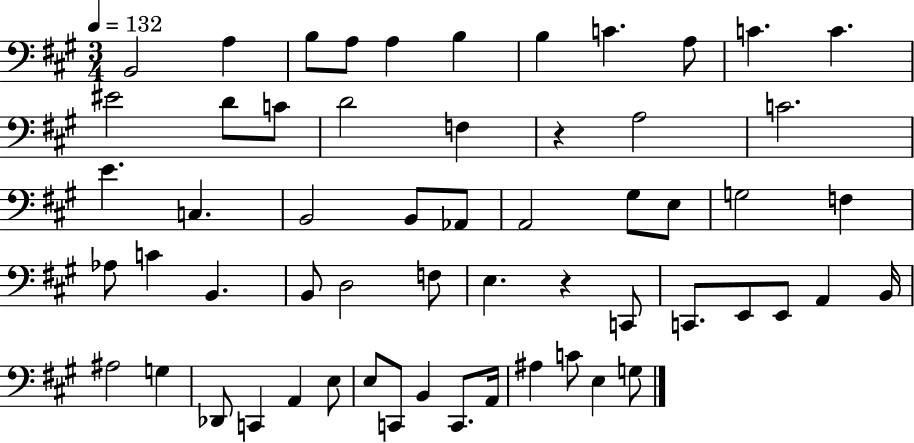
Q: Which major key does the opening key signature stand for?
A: A major